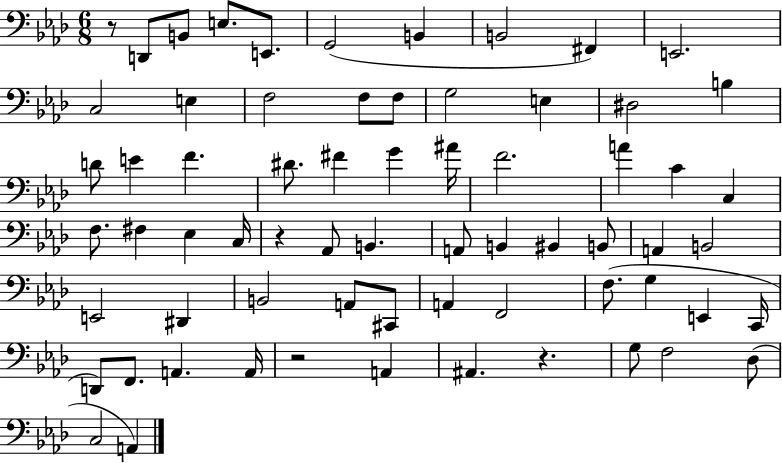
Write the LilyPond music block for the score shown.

{
  \clef bass
  \numericTimeSignature
  \time 6/8
  \key aes \major
  r8 d,8 b,8 e8. e,8. | g,2( b,4 | b,2 fis,4) | e,2. | \break c2 e4 | f2 f8 f8 | g2 e4 | dis2 b4 | \break d'8 e'4 f'4. | dis'8. fis'4 g'4 ais'16 | f'2. | a'4 c'4 c4 | \break f8. fis4 ees4 c16 | r4 aes,8 b,4. | a,8 b,4 bis,4 b,8 | a,4 b,2 | \break e,2 dis,4 | b,2 a,8 cis,8 | a,4 f,2 | f8.( g4 e,4 c,16 | \break d,8) f,8. a,4. a,16 | r2 a,4 | ais,4. r4. | g8 f2 des8( | \break c2 a,4) | \bar "|."
}